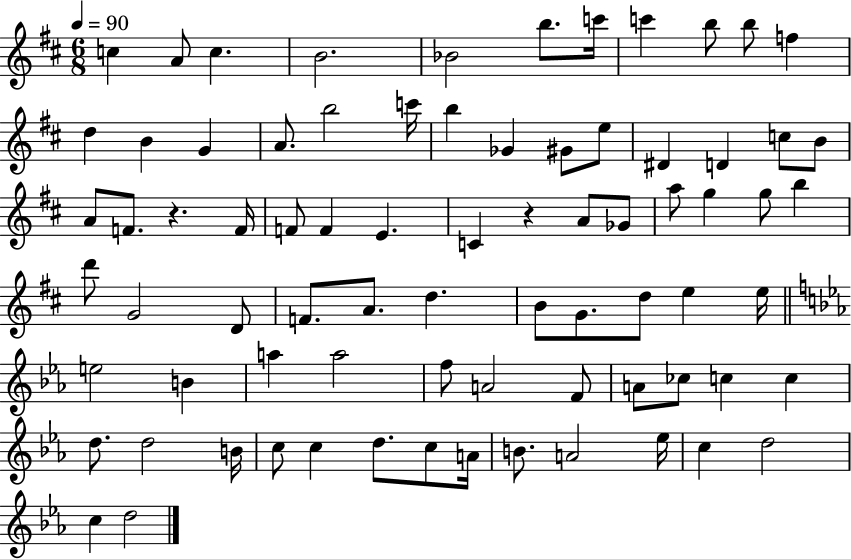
{
  \clef treble
  \numericTimeSignature
  \time 6/8
  \key d \major
  \tempo 4 = 90
  c''4 a'8 c''4. | b'2. | bes'2 b''8. c'''16 | c'''4 b''8 b''8 f''4 | \break d''4 b'4 g'4 | a'8. b''2 c'''16 | b''4 ges'4 gis'8 e''8 | dis'4 d'4 c''8 b'8 | \break a'8 f'8. r4. f'16 | f'8 f'4 e'4. | c'4 r4 a'8 ges'8 | a''8 g''4 g''8 b''4 | \break d'''8 g'2 d'8 | f'8. a'8. d''4. | b'8 g'8. d''8 e''4 e''16 | \bar "||" \break \key c \minor e''2 b'4 | a''4 a''2 | f''8 a'2 f'8 | a'8 ces''8 c''4 c''4 | \break d''8. d''2 b'16 | c''8 c''4 d''8. c''8 a'16 | b'8. a'2 ees''16 | c''4 d''2 | \break c''4 d''2 | \bar "|."
}